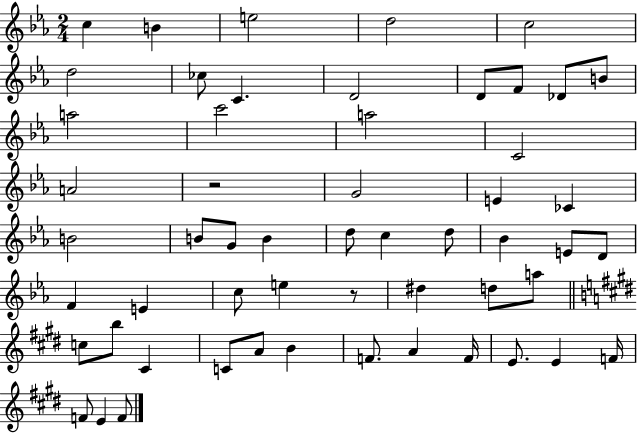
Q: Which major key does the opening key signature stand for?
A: Eb major